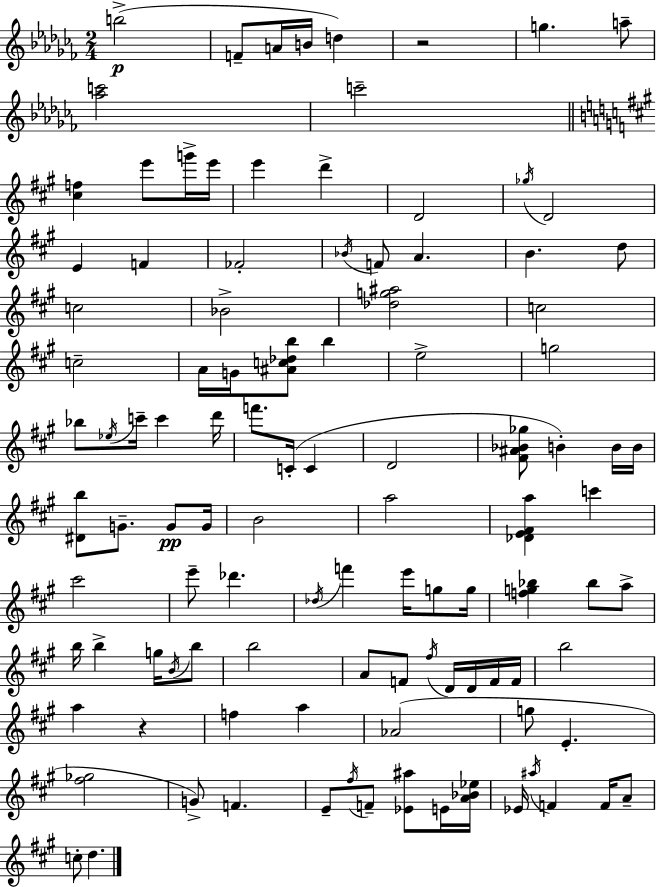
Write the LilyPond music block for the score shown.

{
  \clef treble
  \numericTimeSignature
  \time 2/4
  \key aes \minor
  b''2->(\p | f'8-- a'16 b'16 d''4) | r2 | g''4. a''8-- | \break <aes'' c'''>2 | c'''2-- | \bar "||" \break \key a \major <cis'' f''>4 e'''8 g'''16-> e'''16 | e'''4 d'''4-> | d'2 | \acciaccatura { ges''16 } d'2 | \break e'4 f'4 | fes'2-. | \acciaccatura { bes'16 } f'8 a'4. | b'4. d''8 | \break c''2 | bes'2-> | <des'' g'' ais''>2 | c''2 | \break c''2-- | a'16 g'16 <ais' c'' des'' b''>8 b''4 | e''2-> | g''2 | \break bes''8 \acciaccatura { ees''16 } c'''16-- c'''4 d'''16 | f'''8. c'16-.( c'4 | d'2 | <fis' ais' bes' ges''>8 b'4-.) b'16 b'16 | \break <dis' b''>8 g'8.-- g'8\pp g'16 | b'2 | a''2 | <des' e' fis' a''>4 c'''4 | \break cis'''2 | e'''8-- des'''4. | \acciaccatura { des''16 } f'''4 e'''16 g''8 g''16 | <f'' g'' bes''>4 bes''8 a''8-> | \break b''16 b''4-> g''16 \acciaccatura { b'16 } b''8 | b''2 | a'8 f'8 \acciaccatura { fis''16 } d'16 d'16 f'16 f'16 | b''2 | \break a''4 r4 | f''4 a''4 | aes'2( | g''8 e'4.-. | \break <fis'' ges''>2 | g'8->) f'4. | e'8-- \acciaccatura { fis''16 } f'8-- <ees' ais''>8 e'16 <a' bes' ees''>16 | ees'16 \acciaccatura { ais''16 } f'4 f'16 a'8-- | \break c''8-. d''4. | \bar "|."
}